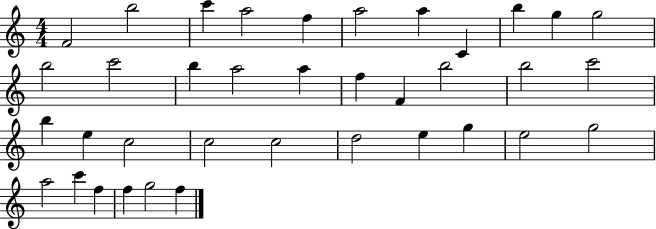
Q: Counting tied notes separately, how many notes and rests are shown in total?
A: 37